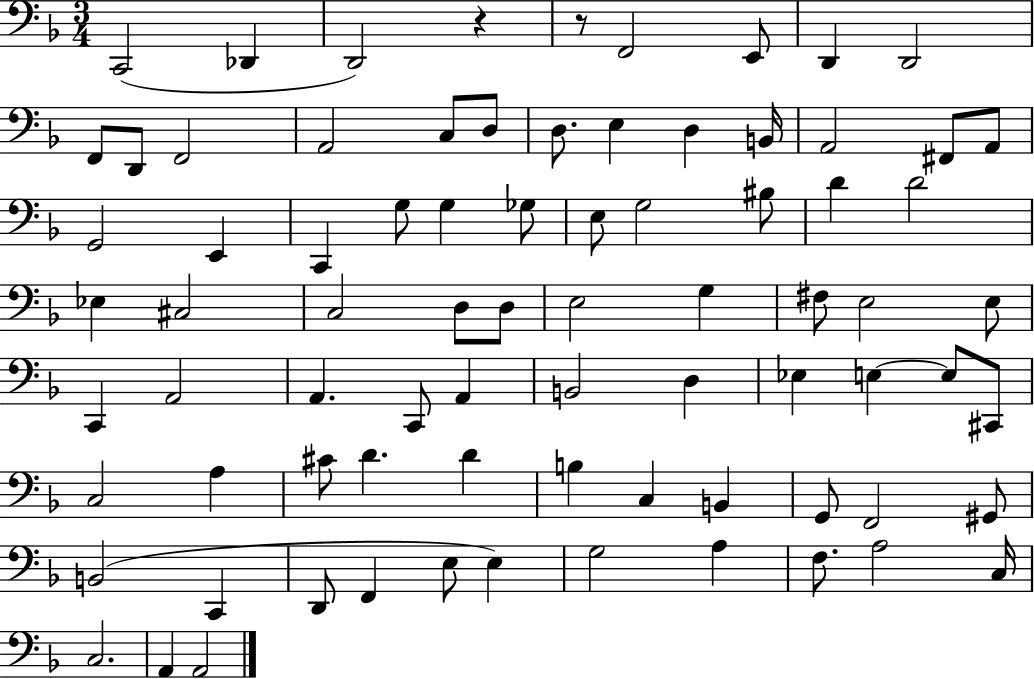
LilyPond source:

{
  \clef bass
  \numericTimeSignature
  \time 3/4
  \key f \major
  c,2( des,4 | d,2) r4 | r8 f,2 e,8 | d,4 d,2 | \break f,8 d,8 f,2 | a,2 c8 d8 | d8. e4 d4 b,16 | a,2 fis,8 a,8 | \break g,2 e,4 | c,4 g8 g4 ges8 | e8 g2 bis8 | d'4 d'2 | \break ees4 cis2 | c2 d8 d8 | e2 g4 | fis8 e2 e8 | \break c,4 a,2 | a,4. c,8 a,4 | b,2 d4 | ees4 e4~ e8 cis,8 | \break c2 a4 | cis'8 d'4. d'4 | b4 c4 b,4 | g,8 f,2 gis,8 | \break b,2( c,4 | d,8 f,4 e8 e4) | g2 a4 | f8. a2 c16 | \break c2. | a,4 a,2 | \bar "|."
}